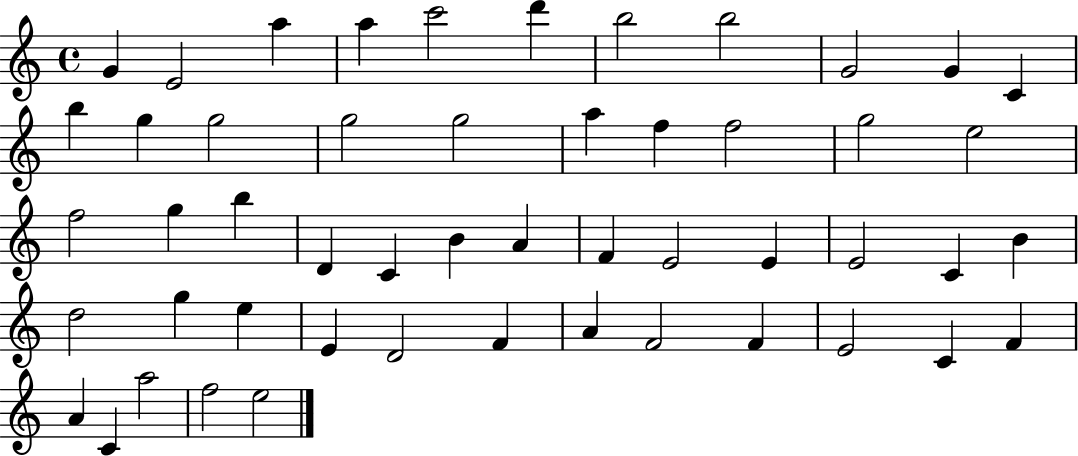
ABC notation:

X:1
T:
M:C
L:1/8
K:C
G2 E4 a2 | a2 c'4 d'2 | b4 b4 | G4 G2 C2 |
b2 g2 g4 | g4 g4 | a2 f2 f4 | g4 e4 |
f4 g2 b2 | D2 C2 B2 A2 | F2 E4 E2 | E4 C2 B2 |
d4 g2 e2 | E2 D4 F2 | A2 F4 F2 | E4 C2 F2 |
A2 C2 a4 | f4 e4 |]